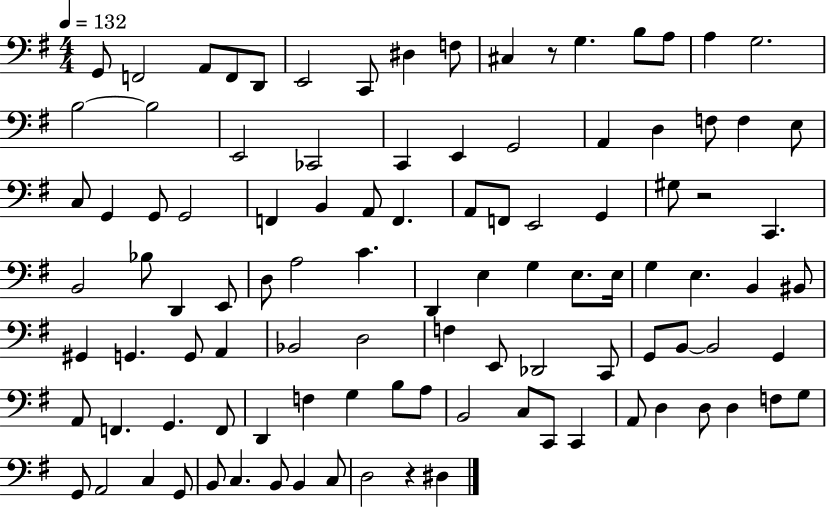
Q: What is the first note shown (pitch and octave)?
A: G2